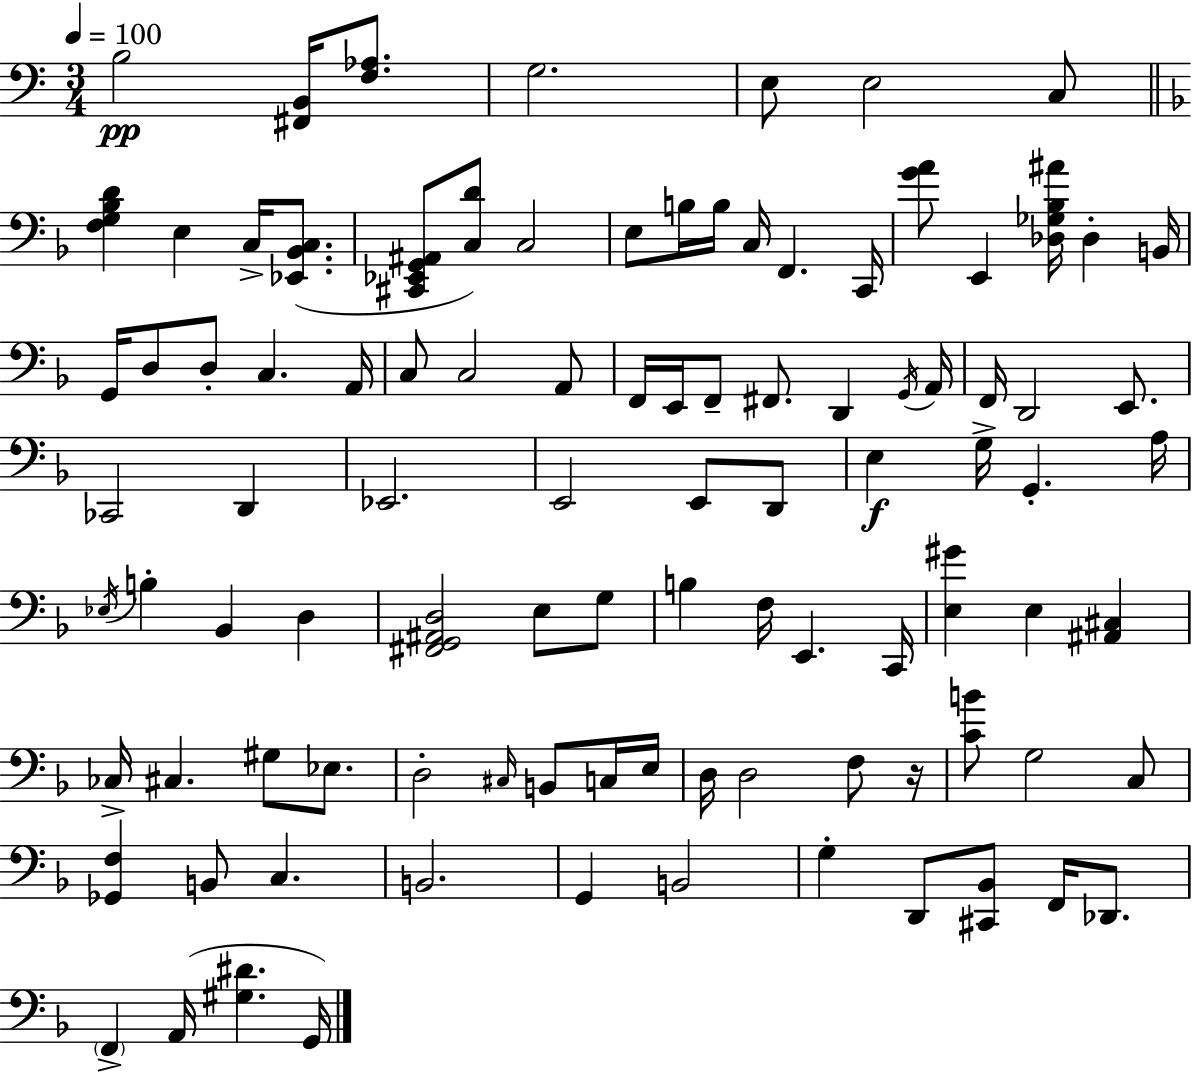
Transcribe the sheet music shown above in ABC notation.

X:1
T:
M:3/4
L:1/8
Q:1/4=100
K:Am clef=bass
!pp!B,4 [^F,,B,,]/2 [=F,_A,]3/2 | G,6 | E, E,4 C, ||
K:F clef=bass
[F,G,B,D]2 E,2 !accent!C,/2 ([_E,,B,,C,]3/2 | [^C,,_E,,G,,^A,,] [=C,D]) =C,4 | E, =B,/2 =B,/2 C,/2 F,,3 C,,/2 | [GA] E,,2 [_D,_G,B,^A]/2 ._D,2 =B,,/2 |
G,,/2 D, .D, C,3 A,,/2 | C, C,4 A,, | F,,/2 E,,/2 !tenuto!F,, ^F,,3/2 D,,2 {/G,,/2} A,,/2 | F,,/2 D,,4 E,,3/2 |
_C,,4 D,,2 | _E,,6 | E,,4 E,, D,, | !f!E,2 !accent!G,/2 .G,,3 A,/2 |
{/_E,/2} .=B,2 _B,,2 D,2 | [^F,,G,,^A,,D,]4 E, G, | =B,2 F,/2 E,,3 C,,/2 | [E,^G]2 E,2 [^A,,^C,]2 |
!accent!_C,/2 ^C,3 ^G, _E,3/2 | .D,4 {^C,/2} =B,, =C,/2 E,/2 | D,/2 D,4 F, z/2 | [C=B] G,4 C, |
[_G,,F,]2 =B,, C,3 | =B,,6 | G,,2 =B,,4 | .G,2 D,, [^C,,B,,] F,,/2 _D,,3/2 |
!accent!F,,2 (A,,/2 [^G,^D]3 =G,,/2) |]